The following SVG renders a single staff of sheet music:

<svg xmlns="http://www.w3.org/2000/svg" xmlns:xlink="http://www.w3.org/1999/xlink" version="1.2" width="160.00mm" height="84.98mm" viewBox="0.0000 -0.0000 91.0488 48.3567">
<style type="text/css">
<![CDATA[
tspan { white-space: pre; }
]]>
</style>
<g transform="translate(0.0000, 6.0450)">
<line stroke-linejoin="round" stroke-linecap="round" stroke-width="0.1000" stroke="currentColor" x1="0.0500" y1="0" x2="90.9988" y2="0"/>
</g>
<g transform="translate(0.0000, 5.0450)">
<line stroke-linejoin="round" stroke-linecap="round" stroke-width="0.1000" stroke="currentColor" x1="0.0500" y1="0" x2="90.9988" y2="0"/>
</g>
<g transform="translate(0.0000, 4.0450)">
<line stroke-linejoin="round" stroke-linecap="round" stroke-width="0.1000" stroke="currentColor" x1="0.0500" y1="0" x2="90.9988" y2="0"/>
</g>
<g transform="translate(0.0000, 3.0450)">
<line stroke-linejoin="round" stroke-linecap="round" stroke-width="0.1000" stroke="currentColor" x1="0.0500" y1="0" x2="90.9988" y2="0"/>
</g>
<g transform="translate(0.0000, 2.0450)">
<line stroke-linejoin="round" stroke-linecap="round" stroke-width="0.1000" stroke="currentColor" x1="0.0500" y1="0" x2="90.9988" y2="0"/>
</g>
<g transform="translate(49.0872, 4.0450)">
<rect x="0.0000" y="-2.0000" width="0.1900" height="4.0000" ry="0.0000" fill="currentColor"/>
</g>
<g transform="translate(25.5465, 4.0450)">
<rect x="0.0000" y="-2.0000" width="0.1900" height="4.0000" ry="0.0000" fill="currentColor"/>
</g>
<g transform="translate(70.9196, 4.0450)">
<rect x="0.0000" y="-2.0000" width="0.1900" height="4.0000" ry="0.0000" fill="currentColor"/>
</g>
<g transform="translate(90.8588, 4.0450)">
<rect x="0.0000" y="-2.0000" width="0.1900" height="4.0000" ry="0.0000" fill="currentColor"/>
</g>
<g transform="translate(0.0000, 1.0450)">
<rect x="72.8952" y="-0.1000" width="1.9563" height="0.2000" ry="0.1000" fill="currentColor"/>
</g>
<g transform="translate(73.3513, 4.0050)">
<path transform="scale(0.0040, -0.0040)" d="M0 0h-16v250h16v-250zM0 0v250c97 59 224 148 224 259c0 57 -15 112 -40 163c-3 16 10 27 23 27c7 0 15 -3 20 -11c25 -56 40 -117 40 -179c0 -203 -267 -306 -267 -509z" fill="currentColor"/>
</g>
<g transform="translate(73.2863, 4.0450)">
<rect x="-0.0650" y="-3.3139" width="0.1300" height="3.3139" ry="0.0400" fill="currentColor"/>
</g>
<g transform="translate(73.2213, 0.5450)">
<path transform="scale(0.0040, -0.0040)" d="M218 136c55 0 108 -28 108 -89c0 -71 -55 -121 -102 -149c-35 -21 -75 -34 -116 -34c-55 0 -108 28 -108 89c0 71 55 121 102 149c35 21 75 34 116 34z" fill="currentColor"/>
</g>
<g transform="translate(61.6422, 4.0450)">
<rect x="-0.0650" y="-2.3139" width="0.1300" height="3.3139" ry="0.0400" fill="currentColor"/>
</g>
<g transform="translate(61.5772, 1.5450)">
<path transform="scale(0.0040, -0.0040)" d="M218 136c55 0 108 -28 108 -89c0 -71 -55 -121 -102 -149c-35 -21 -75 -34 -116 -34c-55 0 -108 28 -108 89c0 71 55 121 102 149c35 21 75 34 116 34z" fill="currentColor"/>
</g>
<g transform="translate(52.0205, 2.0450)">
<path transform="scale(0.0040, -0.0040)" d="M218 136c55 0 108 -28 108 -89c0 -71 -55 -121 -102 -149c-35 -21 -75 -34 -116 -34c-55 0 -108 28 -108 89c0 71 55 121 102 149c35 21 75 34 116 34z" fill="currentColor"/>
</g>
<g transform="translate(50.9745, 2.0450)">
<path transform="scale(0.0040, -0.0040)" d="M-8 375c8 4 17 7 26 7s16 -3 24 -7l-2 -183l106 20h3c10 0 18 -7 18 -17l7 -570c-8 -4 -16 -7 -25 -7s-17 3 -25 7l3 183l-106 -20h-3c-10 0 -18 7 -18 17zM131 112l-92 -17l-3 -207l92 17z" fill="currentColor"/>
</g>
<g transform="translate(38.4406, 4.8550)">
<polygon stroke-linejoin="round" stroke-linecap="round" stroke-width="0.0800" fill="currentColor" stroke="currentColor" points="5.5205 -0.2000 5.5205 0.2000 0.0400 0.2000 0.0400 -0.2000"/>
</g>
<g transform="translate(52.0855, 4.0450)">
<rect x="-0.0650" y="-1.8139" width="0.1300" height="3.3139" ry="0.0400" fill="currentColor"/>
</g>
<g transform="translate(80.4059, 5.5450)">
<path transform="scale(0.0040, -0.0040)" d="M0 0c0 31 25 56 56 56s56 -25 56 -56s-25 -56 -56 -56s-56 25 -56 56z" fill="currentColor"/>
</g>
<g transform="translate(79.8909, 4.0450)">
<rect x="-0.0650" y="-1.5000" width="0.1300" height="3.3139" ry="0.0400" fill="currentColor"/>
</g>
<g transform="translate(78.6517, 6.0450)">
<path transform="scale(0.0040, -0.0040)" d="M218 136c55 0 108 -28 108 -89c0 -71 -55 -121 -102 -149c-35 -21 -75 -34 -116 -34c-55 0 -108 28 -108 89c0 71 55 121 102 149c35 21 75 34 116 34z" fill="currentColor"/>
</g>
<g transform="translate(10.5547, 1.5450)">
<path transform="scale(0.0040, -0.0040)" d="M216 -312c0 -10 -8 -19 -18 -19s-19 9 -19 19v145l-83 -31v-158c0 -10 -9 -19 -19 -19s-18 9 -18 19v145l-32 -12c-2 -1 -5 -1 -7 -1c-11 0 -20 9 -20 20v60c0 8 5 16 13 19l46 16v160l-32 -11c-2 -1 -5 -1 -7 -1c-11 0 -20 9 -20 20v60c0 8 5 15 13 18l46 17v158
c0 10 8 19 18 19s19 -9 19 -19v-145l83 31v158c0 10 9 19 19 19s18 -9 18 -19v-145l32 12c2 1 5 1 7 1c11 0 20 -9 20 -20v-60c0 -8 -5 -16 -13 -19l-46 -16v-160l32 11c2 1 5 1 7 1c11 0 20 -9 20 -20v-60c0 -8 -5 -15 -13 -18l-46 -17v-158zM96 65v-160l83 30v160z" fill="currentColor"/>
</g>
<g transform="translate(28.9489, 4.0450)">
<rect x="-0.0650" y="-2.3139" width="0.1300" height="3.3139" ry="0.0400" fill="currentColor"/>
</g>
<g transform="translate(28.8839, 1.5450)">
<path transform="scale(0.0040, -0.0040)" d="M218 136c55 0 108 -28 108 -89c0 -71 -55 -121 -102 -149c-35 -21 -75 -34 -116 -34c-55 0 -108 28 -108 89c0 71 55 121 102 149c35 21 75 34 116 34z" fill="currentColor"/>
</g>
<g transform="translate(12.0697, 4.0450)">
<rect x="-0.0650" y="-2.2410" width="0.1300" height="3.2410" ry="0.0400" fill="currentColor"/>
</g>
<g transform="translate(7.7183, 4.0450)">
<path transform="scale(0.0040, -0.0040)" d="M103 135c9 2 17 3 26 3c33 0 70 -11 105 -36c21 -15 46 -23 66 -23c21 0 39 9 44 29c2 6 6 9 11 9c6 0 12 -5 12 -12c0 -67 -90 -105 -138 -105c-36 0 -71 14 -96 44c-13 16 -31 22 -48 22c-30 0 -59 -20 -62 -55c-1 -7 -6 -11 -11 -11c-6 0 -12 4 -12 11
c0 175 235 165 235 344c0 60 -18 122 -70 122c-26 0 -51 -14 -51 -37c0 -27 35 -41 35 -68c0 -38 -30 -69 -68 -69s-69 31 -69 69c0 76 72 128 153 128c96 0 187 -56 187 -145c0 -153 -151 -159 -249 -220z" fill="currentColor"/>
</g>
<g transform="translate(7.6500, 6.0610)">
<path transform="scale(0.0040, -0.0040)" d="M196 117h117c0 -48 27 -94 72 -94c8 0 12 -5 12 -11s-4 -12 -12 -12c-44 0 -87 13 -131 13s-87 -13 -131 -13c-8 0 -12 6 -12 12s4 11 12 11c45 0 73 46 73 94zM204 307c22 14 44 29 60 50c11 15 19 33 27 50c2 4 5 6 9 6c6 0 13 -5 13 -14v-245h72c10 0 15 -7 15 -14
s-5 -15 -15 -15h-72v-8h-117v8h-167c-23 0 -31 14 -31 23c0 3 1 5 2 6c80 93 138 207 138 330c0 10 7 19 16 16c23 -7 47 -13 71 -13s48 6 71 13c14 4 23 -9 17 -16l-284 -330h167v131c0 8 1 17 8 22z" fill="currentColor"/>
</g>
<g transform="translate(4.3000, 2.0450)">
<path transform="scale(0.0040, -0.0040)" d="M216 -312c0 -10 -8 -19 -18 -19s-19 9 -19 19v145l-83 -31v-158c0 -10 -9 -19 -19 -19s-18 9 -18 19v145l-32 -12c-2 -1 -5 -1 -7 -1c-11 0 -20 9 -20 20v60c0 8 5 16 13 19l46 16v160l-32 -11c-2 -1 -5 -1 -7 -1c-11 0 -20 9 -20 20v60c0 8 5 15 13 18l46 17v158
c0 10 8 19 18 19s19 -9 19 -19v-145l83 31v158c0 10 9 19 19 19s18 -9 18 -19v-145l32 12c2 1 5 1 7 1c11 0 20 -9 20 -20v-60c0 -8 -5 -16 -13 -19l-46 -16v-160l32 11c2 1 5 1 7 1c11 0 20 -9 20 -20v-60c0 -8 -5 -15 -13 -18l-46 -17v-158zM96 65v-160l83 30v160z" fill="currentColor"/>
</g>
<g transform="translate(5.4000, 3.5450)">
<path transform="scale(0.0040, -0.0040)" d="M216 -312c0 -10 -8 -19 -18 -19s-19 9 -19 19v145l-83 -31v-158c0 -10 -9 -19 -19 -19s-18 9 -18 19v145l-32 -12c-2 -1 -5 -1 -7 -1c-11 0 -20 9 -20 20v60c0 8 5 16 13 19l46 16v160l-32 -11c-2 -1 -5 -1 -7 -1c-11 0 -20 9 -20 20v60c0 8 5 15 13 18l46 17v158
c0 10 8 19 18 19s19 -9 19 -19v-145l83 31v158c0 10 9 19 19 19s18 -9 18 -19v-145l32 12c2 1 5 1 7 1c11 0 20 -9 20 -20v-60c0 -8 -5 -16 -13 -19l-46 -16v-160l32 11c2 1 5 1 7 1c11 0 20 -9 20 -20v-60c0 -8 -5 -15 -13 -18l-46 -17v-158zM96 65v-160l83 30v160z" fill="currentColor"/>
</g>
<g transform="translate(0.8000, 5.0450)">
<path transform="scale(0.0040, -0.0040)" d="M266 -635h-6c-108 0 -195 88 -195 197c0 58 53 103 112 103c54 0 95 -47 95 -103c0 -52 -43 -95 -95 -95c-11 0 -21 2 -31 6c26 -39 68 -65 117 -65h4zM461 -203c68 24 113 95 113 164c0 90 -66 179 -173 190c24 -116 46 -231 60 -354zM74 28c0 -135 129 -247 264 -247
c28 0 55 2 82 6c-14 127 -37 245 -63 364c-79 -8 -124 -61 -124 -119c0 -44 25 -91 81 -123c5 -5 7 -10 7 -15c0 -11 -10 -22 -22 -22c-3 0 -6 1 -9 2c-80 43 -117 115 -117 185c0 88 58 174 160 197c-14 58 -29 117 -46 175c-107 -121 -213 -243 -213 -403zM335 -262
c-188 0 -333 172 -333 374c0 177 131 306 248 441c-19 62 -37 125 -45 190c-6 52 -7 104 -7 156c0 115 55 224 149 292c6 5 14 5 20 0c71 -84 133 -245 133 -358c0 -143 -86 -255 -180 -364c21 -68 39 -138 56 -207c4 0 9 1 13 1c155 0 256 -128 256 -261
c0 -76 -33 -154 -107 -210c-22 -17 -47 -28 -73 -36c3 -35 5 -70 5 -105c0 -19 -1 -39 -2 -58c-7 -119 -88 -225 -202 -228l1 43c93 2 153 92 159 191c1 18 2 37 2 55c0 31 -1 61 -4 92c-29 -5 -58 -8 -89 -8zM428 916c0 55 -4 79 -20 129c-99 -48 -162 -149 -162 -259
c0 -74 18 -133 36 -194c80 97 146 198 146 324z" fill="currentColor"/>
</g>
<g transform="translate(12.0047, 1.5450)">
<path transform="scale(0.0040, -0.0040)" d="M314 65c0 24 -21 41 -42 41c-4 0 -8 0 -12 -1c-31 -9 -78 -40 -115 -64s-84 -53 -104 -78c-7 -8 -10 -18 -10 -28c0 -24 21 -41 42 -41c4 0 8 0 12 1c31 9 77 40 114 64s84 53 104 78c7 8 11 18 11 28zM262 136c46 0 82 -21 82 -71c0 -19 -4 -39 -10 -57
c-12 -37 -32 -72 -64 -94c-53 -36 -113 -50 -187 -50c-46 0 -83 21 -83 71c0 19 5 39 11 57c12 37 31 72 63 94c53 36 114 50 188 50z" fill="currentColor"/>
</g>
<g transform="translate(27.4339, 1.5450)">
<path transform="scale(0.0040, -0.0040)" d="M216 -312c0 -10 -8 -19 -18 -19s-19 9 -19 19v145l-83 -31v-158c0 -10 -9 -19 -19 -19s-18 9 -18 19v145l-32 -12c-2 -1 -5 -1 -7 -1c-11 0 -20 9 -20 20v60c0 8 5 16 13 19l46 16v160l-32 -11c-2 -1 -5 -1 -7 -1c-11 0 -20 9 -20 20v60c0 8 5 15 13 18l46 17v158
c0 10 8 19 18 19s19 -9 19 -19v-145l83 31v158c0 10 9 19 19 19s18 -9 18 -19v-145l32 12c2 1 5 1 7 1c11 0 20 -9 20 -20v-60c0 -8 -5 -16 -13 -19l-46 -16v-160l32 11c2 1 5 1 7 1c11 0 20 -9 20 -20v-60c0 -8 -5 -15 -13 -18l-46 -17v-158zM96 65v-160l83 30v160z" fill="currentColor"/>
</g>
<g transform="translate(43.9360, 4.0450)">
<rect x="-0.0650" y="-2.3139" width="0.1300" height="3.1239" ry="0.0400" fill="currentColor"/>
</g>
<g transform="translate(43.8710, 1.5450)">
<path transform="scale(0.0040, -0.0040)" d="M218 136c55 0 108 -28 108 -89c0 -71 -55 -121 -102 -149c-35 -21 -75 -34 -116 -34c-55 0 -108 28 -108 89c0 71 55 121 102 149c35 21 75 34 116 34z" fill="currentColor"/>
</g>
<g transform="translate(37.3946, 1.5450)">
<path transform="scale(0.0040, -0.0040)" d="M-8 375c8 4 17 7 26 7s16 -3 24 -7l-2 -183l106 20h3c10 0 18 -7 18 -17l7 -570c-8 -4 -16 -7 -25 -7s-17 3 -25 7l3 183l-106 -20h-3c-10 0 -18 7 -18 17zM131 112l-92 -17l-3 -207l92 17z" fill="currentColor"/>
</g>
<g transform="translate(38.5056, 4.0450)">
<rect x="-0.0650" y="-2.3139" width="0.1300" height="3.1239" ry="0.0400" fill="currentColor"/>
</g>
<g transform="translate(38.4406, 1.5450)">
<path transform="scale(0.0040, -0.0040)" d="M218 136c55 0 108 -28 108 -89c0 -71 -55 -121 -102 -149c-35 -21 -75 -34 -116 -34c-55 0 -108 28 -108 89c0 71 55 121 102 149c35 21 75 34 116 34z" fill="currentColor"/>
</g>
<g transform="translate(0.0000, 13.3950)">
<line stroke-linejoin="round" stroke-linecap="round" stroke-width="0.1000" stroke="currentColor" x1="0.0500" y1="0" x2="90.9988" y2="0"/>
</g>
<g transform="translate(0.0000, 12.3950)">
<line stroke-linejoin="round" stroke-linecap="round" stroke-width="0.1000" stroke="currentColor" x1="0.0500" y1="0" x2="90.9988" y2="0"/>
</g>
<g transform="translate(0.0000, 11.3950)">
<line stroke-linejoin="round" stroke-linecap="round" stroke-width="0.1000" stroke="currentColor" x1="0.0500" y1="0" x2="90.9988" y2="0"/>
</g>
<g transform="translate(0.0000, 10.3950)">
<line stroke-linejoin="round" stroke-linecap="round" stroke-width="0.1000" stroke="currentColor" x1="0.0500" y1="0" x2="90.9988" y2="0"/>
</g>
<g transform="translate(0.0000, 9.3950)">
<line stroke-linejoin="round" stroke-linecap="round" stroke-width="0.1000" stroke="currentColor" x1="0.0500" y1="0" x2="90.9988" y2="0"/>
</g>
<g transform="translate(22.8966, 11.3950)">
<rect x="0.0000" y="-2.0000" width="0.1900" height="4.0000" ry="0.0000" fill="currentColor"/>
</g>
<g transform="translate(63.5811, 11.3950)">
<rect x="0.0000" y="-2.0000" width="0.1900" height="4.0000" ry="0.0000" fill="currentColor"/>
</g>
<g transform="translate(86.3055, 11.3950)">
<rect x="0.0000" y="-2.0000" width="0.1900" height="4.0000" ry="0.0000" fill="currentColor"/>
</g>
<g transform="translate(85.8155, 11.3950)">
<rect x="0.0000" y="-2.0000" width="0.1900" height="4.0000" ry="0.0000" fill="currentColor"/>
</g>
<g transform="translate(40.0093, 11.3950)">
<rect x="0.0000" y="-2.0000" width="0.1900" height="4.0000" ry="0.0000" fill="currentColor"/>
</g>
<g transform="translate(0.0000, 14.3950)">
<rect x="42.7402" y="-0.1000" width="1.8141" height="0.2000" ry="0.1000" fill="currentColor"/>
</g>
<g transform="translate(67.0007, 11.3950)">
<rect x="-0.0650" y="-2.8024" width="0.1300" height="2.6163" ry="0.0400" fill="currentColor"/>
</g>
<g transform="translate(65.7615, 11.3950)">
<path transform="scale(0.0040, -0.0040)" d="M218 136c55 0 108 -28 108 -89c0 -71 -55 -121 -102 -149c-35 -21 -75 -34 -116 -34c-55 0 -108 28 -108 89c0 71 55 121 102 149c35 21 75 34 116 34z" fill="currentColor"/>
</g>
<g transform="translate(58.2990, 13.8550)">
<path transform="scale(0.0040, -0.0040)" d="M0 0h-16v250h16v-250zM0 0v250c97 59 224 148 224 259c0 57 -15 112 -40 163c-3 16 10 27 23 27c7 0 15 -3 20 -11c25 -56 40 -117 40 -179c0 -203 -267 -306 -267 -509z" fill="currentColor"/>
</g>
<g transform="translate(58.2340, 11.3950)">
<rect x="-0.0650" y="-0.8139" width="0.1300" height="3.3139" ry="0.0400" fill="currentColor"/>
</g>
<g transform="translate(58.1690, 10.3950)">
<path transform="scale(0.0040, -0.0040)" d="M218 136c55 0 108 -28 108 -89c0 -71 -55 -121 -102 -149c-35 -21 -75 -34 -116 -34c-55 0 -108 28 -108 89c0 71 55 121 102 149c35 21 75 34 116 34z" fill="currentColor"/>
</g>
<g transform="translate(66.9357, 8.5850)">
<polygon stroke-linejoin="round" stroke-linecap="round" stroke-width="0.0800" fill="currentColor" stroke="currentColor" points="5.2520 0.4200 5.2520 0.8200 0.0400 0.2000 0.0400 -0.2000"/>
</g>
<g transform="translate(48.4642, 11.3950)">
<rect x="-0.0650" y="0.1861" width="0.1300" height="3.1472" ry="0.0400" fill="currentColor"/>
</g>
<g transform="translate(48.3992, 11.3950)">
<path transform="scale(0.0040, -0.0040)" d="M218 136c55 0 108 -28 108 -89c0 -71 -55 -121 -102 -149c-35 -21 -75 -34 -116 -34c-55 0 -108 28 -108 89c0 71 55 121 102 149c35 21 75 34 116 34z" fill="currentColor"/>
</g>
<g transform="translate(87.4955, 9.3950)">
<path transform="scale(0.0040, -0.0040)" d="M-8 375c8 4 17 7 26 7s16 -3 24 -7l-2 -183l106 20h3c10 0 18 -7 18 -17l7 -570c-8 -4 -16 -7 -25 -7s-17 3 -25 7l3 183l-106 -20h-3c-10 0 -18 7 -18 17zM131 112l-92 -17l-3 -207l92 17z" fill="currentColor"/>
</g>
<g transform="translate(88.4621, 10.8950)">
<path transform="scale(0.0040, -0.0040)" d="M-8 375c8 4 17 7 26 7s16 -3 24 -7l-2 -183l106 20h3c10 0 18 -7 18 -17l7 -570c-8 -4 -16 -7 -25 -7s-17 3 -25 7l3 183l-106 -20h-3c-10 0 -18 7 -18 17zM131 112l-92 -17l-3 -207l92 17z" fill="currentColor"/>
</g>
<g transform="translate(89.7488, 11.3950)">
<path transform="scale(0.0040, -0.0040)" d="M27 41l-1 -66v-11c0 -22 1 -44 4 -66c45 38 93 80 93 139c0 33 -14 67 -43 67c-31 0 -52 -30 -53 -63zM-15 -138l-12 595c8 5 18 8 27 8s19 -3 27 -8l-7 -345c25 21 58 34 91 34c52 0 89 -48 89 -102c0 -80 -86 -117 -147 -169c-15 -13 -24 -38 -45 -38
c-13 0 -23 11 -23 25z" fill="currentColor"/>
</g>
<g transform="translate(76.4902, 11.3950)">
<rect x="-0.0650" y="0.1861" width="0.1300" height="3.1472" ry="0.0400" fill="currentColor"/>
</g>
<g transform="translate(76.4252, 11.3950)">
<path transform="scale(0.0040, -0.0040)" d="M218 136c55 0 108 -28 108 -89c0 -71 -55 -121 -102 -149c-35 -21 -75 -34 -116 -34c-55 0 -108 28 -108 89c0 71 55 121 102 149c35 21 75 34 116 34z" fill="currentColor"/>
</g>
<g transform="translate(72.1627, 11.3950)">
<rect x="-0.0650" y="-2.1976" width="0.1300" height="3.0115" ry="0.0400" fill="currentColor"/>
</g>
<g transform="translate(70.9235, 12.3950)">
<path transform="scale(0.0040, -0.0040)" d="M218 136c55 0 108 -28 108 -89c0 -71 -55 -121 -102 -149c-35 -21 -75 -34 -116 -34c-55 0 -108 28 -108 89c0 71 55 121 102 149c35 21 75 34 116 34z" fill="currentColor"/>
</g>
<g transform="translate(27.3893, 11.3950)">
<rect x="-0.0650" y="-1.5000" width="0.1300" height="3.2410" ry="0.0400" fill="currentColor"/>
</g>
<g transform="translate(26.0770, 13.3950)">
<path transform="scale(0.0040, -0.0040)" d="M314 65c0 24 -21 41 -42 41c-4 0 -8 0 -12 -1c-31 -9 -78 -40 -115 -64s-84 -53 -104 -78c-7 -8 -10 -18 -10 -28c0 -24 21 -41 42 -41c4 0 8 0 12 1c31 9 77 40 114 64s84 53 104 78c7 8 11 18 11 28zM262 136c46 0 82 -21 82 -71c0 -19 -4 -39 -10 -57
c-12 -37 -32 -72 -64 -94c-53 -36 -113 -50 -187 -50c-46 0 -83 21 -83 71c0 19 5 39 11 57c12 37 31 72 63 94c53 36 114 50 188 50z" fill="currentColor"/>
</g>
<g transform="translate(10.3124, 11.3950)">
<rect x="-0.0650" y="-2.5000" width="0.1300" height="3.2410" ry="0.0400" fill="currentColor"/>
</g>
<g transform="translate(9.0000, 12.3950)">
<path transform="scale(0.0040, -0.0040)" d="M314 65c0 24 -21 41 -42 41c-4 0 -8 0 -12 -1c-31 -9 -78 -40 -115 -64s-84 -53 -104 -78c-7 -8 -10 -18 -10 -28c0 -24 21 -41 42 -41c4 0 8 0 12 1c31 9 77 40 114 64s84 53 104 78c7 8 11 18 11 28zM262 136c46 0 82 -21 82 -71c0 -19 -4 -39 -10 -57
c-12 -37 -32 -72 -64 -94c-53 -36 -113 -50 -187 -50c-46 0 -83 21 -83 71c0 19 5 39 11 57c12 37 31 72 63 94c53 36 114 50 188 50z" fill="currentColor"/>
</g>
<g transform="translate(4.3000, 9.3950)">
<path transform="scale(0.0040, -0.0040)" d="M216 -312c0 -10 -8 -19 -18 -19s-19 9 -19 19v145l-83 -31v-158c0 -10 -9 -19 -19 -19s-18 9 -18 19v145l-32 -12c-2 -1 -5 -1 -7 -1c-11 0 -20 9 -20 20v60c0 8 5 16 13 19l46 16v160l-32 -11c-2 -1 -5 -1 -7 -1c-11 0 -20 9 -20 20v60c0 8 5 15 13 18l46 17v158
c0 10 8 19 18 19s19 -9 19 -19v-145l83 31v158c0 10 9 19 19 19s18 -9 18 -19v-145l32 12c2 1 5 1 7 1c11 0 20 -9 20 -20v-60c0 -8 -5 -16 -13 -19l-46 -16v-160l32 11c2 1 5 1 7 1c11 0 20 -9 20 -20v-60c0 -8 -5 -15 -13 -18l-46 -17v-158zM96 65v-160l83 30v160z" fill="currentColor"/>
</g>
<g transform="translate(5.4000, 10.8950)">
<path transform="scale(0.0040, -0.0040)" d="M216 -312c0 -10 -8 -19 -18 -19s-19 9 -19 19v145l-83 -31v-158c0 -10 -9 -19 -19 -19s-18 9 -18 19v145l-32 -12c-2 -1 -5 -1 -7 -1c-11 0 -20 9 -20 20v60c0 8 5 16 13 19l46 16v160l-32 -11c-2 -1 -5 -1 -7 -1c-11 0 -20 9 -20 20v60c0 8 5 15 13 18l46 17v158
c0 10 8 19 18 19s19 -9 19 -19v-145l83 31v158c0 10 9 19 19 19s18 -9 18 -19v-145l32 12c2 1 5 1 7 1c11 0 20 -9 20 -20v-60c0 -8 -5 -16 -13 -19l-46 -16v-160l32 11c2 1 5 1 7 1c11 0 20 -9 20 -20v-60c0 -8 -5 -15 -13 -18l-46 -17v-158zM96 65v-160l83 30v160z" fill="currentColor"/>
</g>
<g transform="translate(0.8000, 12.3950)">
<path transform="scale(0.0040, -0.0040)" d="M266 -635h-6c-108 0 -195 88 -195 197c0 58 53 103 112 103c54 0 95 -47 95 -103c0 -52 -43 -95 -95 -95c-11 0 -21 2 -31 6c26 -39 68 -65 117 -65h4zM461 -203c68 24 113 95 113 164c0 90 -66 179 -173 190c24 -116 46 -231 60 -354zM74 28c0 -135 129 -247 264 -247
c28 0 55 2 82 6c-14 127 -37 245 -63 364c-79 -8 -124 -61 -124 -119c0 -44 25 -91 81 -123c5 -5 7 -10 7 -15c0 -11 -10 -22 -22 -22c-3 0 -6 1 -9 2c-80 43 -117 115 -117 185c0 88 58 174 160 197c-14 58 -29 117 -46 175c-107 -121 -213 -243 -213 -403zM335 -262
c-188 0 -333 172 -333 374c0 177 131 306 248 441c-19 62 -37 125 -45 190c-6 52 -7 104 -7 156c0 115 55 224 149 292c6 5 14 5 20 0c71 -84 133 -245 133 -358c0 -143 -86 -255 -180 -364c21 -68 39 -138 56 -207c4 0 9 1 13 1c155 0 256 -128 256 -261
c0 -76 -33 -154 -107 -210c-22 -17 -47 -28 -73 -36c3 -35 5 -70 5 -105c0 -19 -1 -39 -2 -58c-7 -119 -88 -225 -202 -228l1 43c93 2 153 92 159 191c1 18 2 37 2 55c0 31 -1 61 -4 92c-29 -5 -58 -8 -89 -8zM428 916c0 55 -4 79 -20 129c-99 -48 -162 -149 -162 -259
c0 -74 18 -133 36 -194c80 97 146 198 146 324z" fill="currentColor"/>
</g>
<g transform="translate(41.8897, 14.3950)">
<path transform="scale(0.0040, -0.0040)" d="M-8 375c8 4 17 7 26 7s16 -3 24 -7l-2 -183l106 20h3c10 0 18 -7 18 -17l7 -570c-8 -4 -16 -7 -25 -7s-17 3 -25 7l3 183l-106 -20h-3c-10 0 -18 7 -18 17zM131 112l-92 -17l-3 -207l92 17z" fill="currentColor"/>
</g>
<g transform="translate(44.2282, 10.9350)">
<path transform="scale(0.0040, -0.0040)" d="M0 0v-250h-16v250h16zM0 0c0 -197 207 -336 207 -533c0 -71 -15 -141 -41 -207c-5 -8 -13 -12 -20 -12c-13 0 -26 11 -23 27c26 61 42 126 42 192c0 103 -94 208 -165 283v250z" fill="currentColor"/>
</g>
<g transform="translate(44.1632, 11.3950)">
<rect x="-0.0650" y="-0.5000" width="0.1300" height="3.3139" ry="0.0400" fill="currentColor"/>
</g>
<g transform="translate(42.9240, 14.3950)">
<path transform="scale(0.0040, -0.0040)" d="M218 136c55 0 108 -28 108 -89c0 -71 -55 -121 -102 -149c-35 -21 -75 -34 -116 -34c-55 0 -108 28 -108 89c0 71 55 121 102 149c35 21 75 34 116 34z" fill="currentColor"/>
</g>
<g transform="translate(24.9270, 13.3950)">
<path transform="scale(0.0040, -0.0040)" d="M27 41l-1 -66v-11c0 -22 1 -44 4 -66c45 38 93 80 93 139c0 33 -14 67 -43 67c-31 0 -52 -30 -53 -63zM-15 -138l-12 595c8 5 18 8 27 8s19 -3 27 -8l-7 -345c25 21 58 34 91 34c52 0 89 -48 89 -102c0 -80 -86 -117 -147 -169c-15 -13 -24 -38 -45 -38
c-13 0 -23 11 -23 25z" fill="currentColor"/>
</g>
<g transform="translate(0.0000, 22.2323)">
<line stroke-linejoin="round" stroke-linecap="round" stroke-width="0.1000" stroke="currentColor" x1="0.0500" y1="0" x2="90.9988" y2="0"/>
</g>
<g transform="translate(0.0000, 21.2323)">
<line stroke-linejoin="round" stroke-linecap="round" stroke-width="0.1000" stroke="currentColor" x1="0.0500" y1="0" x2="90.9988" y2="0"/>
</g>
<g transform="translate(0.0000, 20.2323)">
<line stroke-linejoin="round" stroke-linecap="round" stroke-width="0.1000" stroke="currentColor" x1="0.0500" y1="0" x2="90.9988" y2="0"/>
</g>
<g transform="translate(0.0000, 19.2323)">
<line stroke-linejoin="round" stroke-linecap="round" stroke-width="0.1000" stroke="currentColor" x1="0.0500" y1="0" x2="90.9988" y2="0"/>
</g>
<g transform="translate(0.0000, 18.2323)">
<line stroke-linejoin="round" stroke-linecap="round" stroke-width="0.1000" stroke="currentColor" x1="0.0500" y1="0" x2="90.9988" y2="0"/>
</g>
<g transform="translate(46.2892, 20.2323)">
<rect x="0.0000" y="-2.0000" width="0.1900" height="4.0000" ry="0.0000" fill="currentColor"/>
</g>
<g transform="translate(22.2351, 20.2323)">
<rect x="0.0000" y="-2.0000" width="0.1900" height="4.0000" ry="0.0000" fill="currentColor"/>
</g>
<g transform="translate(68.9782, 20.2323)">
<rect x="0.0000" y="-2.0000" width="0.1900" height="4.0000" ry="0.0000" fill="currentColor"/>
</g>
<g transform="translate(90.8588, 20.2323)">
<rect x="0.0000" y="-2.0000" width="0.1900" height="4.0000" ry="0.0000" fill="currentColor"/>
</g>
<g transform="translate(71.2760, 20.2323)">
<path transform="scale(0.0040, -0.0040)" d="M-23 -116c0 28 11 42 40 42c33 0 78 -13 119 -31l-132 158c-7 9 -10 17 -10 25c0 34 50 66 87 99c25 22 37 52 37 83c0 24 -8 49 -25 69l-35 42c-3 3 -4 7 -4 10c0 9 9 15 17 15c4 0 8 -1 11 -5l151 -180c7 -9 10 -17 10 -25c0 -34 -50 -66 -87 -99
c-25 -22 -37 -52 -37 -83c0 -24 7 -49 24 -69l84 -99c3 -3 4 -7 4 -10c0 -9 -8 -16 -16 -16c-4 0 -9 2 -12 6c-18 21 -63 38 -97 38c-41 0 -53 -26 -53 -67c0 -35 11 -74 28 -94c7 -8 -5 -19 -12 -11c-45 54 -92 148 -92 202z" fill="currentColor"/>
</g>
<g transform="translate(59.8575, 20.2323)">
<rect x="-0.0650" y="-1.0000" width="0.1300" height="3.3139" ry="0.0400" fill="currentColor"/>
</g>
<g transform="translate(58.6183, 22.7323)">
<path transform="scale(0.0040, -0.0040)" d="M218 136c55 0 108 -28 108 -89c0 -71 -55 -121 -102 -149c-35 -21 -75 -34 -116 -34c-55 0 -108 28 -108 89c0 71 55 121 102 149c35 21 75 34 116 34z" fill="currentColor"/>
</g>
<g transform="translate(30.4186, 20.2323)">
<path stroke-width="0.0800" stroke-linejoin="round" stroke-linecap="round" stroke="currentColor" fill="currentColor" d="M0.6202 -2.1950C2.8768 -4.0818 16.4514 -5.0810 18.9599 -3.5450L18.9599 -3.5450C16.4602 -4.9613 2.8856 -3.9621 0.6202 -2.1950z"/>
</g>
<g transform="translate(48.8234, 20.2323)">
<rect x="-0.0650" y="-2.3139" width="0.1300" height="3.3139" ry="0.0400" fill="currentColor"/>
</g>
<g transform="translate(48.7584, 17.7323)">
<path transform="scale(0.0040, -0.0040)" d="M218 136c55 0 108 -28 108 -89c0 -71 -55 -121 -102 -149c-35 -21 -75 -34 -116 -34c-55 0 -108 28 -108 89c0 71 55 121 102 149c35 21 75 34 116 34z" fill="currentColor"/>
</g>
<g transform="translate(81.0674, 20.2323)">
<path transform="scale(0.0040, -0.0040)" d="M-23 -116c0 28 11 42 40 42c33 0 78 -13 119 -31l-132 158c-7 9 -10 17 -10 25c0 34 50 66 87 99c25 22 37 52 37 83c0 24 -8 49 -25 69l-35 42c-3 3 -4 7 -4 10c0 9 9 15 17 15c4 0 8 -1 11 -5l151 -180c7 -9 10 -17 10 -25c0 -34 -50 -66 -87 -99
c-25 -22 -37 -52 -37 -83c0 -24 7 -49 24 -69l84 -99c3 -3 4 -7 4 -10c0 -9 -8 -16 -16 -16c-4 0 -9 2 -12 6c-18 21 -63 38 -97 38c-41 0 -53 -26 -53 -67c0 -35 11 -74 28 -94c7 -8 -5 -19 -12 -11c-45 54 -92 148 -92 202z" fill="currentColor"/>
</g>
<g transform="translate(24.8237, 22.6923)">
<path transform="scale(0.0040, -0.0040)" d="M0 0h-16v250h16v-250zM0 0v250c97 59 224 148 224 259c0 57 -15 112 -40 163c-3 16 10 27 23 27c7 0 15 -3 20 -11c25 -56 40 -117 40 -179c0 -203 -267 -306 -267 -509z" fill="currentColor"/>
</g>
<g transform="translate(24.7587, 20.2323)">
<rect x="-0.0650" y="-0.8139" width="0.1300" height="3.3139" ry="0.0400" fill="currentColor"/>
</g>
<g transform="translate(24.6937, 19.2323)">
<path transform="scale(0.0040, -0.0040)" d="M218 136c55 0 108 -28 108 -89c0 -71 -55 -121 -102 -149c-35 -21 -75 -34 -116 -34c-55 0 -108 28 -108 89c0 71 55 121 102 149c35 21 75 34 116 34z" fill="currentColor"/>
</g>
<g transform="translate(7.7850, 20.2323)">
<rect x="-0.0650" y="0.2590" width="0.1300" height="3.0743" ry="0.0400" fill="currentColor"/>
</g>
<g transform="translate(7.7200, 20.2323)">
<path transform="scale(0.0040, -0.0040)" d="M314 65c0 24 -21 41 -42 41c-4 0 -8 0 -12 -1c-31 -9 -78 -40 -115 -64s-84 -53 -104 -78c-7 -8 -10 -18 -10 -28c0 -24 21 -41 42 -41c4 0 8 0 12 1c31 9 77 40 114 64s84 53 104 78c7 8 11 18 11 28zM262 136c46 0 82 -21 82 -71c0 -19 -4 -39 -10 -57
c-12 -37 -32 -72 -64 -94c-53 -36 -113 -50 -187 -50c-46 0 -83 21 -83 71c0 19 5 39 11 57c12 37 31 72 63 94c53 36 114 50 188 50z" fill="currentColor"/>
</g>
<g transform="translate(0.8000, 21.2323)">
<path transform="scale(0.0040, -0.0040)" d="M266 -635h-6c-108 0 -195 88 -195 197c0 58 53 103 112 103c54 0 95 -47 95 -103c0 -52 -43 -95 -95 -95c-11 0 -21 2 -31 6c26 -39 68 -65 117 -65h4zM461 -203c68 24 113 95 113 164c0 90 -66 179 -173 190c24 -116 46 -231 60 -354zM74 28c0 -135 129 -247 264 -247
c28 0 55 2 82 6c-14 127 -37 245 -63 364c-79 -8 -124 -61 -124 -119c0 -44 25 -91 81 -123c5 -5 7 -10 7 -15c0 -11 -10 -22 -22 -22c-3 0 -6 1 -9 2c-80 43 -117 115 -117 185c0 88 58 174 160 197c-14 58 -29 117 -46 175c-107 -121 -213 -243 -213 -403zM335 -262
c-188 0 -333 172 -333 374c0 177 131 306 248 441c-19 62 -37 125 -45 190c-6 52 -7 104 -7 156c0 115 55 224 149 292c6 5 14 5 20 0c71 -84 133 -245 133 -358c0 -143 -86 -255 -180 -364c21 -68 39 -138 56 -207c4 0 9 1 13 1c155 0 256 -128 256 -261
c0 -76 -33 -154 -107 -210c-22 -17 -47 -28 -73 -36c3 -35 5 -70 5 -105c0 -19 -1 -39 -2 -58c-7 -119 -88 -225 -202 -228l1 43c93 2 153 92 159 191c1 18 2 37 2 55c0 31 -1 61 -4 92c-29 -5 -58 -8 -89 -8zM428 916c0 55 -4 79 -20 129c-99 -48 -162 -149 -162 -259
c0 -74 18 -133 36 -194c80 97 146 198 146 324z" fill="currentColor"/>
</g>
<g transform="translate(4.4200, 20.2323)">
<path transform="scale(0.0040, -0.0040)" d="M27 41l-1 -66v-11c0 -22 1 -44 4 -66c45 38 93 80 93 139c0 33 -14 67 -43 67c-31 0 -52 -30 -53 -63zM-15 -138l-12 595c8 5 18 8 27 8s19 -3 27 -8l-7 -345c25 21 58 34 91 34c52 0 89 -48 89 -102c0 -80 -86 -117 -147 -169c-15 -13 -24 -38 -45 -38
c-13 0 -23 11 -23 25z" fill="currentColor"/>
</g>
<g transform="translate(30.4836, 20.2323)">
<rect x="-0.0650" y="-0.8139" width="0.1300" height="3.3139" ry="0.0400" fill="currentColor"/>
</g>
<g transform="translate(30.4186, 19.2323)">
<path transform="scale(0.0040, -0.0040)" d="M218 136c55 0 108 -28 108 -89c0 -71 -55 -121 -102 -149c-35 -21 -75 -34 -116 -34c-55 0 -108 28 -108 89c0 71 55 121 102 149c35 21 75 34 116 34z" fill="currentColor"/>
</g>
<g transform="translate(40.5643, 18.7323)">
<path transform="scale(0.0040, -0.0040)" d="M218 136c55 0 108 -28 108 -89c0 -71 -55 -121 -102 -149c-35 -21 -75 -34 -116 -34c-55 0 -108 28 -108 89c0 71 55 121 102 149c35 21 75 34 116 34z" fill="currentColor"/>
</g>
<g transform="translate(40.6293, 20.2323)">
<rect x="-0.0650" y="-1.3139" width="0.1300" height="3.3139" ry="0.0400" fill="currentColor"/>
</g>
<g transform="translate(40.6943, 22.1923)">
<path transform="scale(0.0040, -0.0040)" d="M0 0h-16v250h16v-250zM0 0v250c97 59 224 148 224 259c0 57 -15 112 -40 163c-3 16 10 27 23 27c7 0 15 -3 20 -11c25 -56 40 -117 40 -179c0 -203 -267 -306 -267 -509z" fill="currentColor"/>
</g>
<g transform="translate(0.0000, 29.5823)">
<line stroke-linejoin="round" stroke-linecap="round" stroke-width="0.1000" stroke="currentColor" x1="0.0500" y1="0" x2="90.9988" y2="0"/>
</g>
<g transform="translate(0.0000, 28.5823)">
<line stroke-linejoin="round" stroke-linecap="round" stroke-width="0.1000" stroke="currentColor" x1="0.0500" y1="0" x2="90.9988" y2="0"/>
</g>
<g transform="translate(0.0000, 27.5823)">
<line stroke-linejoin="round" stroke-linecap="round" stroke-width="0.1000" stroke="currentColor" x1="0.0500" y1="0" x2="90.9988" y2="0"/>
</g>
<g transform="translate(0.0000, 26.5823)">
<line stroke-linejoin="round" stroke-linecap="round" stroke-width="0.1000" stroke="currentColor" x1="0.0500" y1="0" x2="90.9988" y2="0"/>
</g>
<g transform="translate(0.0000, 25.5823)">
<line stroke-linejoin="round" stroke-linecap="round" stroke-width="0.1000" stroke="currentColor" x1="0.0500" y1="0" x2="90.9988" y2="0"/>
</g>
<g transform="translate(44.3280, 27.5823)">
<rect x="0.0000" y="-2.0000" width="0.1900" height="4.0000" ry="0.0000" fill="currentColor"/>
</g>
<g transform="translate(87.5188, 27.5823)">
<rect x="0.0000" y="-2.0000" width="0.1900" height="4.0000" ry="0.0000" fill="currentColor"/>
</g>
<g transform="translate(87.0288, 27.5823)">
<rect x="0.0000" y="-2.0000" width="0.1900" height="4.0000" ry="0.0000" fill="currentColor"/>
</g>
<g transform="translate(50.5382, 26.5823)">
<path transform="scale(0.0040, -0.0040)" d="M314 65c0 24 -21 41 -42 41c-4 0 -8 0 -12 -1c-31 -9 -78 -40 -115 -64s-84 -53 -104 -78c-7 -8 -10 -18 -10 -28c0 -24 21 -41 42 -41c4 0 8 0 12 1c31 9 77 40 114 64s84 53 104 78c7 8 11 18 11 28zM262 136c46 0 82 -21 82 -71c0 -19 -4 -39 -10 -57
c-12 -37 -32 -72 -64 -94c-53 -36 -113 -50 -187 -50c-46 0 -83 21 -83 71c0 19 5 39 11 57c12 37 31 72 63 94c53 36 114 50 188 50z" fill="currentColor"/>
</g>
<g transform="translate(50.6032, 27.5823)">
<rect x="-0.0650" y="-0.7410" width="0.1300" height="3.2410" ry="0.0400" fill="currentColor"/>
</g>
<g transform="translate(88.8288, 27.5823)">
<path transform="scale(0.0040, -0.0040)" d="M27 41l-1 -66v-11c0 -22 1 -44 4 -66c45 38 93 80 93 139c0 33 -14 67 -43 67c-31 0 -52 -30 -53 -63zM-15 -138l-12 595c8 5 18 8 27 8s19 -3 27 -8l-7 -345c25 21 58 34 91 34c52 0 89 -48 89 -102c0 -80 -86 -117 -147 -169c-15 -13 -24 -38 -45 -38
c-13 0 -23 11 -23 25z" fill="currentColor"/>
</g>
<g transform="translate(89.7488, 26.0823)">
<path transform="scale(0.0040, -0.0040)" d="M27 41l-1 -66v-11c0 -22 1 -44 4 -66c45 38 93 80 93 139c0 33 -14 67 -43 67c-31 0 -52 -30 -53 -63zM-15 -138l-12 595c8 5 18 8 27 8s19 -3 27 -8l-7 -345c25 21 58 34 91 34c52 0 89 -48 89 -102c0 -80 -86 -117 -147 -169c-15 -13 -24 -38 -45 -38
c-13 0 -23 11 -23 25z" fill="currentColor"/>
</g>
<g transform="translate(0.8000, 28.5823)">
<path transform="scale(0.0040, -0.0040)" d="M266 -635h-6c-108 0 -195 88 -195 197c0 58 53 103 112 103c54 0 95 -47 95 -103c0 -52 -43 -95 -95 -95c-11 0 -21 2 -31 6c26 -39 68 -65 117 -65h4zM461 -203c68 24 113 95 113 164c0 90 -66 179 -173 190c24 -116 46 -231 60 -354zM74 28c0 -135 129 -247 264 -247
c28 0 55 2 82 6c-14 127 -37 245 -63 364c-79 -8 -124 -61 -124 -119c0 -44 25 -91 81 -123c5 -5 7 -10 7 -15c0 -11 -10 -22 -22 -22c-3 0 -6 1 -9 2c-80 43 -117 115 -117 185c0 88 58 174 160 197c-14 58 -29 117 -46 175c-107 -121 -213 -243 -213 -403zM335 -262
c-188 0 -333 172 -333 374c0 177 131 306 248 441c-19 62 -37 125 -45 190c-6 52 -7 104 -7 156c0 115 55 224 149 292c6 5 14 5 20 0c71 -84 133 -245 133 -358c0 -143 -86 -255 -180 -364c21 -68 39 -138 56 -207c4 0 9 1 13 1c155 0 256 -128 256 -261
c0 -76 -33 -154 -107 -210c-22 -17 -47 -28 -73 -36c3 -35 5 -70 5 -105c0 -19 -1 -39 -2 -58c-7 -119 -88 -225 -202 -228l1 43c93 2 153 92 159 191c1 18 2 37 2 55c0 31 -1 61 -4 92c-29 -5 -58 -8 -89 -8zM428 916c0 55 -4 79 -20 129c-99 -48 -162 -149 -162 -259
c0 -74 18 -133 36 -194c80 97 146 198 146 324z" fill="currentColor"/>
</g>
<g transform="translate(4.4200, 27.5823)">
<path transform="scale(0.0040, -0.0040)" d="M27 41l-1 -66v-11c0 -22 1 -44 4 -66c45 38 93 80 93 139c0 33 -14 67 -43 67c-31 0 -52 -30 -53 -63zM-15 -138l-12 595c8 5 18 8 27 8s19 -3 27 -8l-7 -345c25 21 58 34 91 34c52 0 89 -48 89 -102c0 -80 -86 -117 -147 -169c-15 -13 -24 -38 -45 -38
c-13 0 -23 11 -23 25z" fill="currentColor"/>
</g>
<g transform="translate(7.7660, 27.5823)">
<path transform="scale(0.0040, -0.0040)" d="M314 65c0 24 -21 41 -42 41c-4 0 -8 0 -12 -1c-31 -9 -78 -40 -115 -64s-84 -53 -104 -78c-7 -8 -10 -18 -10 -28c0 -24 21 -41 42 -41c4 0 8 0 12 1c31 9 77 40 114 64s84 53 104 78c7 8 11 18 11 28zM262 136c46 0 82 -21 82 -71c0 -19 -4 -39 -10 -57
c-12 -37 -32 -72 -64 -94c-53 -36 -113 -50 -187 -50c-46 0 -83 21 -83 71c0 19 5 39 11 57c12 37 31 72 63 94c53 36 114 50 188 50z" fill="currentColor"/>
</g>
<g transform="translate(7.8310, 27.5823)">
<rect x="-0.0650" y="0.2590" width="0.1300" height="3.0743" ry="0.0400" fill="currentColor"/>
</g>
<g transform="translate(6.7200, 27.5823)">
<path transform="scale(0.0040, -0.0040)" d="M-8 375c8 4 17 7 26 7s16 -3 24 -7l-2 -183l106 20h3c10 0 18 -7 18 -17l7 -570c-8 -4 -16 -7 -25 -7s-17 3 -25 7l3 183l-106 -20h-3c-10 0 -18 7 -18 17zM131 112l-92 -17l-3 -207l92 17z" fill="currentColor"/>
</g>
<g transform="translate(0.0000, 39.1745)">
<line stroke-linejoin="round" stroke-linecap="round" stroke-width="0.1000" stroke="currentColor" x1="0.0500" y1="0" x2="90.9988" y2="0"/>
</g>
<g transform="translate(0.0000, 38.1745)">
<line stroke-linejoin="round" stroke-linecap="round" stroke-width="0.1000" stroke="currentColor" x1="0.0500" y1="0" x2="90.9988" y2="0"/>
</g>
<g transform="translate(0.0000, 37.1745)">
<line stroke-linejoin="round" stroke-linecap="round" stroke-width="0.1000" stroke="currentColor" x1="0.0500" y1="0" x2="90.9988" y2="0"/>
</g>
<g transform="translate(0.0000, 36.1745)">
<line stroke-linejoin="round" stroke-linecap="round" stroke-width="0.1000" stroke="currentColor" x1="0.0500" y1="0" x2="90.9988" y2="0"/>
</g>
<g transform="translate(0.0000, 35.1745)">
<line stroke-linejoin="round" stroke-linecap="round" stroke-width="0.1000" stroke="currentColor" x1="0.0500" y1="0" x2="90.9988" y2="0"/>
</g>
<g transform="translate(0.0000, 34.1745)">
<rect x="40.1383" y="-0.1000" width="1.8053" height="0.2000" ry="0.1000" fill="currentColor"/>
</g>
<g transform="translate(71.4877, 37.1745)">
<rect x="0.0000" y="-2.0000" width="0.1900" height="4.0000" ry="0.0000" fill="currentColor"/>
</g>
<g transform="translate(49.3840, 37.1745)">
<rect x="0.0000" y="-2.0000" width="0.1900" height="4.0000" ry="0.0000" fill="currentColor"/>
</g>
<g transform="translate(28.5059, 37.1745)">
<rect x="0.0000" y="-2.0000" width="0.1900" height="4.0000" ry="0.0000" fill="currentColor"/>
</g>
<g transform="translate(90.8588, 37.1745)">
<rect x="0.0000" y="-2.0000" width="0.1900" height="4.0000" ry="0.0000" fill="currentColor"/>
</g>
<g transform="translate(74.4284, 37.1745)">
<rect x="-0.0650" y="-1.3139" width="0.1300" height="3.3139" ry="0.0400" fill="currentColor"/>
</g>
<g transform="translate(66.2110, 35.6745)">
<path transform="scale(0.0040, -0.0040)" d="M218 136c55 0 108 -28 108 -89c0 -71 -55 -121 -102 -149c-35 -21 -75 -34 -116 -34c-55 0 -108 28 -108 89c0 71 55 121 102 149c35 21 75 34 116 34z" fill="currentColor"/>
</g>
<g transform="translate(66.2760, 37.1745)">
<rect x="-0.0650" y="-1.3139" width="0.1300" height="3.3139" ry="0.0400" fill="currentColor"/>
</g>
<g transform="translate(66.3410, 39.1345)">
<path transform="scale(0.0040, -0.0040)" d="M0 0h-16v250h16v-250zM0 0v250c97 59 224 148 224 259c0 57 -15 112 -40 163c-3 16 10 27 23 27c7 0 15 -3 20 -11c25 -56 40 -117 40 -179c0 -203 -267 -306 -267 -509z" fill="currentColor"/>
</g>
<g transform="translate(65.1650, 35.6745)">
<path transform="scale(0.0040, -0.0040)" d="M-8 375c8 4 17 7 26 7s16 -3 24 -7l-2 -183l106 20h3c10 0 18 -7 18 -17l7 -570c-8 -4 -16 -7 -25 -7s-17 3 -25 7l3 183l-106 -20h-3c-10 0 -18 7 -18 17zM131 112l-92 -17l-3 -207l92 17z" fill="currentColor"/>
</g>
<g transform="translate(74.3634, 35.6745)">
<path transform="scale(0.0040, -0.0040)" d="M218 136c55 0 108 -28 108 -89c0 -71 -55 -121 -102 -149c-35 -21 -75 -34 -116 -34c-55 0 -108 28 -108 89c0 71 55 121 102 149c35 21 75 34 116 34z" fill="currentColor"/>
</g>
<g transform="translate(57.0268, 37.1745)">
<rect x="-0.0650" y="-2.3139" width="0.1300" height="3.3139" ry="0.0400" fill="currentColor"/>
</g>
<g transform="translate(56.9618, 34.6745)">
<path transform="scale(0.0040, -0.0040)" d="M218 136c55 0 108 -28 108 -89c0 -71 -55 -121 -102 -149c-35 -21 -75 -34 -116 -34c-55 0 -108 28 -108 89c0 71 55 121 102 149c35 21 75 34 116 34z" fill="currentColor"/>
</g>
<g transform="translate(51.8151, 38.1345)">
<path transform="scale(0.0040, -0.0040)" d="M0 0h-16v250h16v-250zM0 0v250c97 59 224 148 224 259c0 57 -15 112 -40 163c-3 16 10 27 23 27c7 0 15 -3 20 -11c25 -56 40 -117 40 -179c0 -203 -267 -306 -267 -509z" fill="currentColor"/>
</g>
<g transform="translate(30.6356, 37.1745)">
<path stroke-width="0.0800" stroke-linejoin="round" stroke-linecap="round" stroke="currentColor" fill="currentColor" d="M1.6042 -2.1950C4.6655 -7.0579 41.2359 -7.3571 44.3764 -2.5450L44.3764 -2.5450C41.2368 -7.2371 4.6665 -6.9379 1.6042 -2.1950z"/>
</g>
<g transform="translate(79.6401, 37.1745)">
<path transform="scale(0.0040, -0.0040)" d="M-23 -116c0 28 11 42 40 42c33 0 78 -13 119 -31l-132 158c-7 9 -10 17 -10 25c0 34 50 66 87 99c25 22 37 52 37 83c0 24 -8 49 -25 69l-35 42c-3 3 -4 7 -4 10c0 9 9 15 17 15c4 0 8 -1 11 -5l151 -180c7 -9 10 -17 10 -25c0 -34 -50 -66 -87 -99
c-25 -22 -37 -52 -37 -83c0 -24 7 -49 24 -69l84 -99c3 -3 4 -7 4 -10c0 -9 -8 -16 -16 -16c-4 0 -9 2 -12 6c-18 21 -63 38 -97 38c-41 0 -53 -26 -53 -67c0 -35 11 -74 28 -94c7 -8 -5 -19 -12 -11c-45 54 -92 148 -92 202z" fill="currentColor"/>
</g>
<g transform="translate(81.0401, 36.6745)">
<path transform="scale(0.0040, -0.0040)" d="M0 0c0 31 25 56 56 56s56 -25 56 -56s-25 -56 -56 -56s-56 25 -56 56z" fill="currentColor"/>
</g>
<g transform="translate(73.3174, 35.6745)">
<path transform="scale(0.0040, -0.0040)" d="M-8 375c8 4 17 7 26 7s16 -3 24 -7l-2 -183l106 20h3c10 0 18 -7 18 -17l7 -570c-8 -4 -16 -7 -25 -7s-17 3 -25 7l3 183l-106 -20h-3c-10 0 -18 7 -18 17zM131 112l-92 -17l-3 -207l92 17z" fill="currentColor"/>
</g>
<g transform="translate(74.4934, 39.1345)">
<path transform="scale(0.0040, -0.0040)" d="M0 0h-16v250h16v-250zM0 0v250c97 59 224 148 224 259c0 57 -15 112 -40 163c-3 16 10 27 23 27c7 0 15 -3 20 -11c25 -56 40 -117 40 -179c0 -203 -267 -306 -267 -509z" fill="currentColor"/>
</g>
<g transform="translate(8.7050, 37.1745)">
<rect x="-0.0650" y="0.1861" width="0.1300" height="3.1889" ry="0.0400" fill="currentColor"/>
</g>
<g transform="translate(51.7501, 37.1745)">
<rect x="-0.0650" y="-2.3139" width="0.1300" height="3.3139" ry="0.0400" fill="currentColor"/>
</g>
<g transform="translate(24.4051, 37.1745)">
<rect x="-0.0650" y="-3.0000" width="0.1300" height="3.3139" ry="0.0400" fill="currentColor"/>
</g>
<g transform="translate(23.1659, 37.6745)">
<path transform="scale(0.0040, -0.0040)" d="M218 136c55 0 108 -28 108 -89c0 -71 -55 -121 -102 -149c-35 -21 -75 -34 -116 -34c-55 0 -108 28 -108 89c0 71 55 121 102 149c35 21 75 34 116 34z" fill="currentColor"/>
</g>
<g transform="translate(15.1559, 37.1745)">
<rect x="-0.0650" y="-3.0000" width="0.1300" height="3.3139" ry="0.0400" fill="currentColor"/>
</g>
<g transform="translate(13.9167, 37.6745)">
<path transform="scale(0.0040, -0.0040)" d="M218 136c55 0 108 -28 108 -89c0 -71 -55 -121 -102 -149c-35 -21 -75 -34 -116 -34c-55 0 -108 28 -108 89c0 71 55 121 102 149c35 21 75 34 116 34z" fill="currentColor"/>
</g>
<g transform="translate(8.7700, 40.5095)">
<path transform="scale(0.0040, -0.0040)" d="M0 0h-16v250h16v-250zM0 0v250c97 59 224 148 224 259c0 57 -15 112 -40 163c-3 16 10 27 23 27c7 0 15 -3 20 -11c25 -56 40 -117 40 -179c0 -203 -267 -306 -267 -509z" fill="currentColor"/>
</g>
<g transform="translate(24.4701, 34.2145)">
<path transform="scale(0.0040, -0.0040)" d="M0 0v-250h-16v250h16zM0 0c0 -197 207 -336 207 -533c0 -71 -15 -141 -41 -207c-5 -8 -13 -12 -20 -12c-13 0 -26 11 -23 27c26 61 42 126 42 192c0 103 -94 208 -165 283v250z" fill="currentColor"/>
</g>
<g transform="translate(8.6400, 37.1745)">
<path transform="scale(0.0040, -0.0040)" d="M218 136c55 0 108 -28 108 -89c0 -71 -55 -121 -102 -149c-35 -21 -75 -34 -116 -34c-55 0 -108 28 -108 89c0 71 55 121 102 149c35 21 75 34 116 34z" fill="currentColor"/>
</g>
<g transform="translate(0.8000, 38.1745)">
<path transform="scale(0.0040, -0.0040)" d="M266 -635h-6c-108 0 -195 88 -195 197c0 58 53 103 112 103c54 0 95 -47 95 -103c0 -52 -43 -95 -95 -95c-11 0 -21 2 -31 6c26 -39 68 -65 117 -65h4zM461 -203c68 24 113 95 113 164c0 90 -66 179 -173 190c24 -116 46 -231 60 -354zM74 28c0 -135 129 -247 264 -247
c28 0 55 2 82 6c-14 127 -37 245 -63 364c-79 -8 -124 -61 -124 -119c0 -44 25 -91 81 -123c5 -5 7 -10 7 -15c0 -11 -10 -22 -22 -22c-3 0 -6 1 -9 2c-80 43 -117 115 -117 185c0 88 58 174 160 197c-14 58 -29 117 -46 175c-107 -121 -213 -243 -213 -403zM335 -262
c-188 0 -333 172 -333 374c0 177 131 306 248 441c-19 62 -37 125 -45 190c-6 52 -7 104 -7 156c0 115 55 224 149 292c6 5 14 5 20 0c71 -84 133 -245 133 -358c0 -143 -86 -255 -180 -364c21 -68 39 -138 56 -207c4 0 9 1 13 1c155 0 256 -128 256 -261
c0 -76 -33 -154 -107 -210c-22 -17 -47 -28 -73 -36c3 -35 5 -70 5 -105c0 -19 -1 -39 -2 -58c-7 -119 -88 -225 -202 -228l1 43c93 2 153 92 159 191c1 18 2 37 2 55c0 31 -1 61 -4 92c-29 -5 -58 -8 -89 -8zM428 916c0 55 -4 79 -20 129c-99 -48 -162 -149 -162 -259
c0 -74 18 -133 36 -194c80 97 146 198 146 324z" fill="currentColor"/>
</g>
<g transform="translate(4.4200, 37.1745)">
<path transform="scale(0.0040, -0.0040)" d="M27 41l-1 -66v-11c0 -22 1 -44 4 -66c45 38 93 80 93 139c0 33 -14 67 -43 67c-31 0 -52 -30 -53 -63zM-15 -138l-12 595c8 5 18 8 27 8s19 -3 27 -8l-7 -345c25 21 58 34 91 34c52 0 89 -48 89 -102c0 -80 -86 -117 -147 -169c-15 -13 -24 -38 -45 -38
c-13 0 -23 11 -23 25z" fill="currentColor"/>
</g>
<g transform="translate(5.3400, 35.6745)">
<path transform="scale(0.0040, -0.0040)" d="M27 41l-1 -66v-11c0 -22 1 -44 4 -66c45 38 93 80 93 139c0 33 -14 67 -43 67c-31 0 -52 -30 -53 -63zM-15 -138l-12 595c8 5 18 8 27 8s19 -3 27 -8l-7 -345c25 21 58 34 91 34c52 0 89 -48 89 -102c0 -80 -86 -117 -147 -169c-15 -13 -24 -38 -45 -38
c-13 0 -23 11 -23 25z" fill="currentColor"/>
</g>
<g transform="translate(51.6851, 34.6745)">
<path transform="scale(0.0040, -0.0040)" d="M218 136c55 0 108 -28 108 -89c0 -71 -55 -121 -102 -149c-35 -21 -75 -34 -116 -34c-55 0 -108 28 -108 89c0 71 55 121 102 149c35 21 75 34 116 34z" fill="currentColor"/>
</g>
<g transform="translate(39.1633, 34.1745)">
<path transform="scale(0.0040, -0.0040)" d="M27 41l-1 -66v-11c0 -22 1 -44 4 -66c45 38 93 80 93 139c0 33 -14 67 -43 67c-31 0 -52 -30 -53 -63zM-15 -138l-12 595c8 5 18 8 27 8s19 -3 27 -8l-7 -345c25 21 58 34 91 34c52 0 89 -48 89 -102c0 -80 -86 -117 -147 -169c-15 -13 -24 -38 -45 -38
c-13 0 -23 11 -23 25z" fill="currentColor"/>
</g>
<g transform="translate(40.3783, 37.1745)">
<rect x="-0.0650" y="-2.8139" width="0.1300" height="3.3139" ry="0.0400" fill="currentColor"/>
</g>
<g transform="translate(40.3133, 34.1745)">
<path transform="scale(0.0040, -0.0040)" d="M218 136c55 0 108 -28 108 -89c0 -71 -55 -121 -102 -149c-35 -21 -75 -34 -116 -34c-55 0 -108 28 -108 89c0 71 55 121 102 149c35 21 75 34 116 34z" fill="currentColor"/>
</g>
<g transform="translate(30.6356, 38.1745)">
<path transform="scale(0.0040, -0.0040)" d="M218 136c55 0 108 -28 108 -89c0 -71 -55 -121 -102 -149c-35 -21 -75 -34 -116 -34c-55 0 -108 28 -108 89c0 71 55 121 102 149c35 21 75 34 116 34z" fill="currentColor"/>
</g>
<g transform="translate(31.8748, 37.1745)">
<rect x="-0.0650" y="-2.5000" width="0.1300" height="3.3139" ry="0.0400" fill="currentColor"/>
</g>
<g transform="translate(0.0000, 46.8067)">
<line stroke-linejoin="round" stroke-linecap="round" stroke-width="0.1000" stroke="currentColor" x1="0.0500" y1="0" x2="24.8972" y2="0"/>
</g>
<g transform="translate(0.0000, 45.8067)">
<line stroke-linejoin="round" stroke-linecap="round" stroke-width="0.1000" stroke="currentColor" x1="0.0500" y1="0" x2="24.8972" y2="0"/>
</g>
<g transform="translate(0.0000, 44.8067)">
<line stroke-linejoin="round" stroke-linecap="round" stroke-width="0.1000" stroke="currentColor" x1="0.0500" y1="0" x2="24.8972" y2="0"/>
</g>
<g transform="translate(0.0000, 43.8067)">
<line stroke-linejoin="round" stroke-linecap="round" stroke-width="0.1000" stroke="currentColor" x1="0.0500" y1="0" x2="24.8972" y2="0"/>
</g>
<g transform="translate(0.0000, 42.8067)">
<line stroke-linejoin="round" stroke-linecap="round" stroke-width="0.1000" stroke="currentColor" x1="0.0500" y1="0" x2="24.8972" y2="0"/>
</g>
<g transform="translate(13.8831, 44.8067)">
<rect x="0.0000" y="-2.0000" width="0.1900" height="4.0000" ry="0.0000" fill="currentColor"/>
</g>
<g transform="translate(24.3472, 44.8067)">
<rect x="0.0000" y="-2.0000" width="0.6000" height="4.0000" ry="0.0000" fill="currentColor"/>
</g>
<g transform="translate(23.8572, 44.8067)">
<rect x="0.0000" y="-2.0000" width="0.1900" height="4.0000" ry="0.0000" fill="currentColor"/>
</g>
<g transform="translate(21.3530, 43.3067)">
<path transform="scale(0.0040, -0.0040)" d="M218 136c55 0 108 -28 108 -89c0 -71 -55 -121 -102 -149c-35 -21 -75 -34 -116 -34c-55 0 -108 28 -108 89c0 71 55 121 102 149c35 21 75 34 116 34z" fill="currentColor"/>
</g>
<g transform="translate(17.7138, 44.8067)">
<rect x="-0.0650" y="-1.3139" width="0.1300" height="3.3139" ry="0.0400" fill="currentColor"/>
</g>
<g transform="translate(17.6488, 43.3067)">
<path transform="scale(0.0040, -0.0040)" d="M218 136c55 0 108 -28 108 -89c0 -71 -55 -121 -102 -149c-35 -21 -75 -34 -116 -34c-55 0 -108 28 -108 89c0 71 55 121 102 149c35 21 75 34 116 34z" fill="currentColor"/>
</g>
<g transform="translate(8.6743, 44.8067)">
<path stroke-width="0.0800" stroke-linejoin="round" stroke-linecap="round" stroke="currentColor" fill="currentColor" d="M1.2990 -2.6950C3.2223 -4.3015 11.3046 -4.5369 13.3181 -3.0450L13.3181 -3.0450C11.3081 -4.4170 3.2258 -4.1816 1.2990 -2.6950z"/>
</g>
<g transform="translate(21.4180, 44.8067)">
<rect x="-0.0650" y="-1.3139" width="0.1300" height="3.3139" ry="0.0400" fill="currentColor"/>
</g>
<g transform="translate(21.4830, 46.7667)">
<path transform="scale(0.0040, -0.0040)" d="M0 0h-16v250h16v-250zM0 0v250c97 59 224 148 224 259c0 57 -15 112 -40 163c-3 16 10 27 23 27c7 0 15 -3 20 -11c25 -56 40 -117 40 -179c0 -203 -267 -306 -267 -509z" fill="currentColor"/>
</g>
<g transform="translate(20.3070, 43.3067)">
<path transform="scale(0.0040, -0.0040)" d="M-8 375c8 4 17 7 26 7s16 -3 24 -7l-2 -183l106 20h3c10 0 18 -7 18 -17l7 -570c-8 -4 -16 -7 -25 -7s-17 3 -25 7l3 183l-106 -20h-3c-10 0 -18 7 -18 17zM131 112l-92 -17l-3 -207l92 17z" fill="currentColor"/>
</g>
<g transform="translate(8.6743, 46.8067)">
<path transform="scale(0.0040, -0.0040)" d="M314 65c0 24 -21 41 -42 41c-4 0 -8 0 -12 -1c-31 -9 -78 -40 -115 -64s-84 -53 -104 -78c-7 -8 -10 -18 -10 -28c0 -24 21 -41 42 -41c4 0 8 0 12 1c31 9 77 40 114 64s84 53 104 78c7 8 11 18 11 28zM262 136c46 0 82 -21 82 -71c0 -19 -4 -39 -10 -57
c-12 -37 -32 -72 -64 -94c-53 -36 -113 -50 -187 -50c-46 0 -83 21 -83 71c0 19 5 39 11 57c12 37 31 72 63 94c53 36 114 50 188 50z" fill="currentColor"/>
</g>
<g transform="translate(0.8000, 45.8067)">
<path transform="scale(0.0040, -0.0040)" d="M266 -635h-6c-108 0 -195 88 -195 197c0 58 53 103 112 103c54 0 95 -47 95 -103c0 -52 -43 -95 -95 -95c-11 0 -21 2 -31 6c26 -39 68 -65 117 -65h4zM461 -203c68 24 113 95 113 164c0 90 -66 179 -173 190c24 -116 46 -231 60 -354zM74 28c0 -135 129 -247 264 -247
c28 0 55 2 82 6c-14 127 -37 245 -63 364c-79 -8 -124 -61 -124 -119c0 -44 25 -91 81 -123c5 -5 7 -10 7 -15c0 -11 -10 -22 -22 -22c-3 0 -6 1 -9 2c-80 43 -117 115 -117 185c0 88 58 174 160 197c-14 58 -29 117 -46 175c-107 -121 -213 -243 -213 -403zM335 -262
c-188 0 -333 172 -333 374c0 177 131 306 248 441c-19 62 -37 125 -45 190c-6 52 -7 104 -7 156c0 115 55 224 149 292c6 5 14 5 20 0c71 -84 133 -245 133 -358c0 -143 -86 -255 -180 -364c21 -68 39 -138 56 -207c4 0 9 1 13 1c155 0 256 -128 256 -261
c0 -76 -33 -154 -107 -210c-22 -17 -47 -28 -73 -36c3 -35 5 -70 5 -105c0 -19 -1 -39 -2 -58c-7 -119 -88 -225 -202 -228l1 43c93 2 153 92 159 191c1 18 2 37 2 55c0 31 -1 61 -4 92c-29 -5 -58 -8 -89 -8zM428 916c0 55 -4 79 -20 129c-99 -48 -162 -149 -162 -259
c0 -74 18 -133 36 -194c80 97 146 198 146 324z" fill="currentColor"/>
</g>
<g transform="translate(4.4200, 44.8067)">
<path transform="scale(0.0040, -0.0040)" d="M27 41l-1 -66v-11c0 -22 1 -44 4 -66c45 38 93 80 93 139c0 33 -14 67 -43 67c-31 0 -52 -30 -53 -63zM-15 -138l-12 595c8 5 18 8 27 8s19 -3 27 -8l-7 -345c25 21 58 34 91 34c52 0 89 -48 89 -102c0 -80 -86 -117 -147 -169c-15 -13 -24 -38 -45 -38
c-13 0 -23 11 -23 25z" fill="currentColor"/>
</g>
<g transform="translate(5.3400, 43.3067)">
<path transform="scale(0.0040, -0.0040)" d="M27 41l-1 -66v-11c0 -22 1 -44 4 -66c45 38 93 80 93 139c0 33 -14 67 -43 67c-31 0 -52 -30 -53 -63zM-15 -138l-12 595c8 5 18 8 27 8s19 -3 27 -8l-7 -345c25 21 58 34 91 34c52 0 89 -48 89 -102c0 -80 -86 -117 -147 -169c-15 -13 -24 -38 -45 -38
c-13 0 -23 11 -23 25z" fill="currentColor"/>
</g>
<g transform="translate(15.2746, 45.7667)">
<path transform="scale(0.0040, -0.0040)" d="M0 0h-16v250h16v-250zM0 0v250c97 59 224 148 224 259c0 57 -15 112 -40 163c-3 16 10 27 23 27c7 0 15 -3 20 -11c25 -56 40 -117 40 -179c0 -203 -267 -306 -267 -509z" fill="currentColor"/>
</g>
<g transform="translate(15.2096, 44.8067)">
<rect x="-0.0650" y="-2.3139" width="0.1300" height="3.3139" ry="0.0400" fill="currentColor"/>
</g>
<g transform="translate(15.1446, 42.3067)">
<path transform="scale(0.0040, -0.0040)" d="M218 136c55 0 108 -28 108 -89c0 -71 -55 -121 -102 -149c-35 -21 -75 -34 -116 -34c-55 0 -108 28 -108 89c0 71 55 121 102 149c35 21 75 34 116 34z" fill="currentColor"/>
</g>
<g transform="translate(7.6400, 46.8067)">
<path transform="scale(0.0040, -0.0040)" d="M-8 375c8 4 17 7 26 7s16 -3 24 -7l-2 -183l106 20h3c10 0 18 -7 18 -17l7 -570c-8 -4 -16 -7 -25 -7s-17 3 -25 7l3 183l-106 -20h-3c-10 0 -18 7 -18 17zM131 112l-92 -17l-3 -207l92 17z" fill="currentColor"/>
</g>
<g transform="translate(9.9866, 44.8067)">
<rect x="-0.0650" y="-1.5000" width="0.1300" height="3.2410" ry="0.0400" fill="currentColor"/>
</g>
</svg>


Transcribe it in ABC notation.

X:1
T:
M:2/4
L:1/8
K:D
^g4 | ^g2 =g =g | =f2 g2 | b E3 |
G4 | _E4 | =C B2 d | B G B2 ||
K:F
B4 | d (d2 e | g2) D2 | z2 z2 |
=B4 | d4 ||
K:Bb
B A2 A | (G2 _a2 | g g2 =e | =e) z3 |
(=E4 | g e2 =e) |]